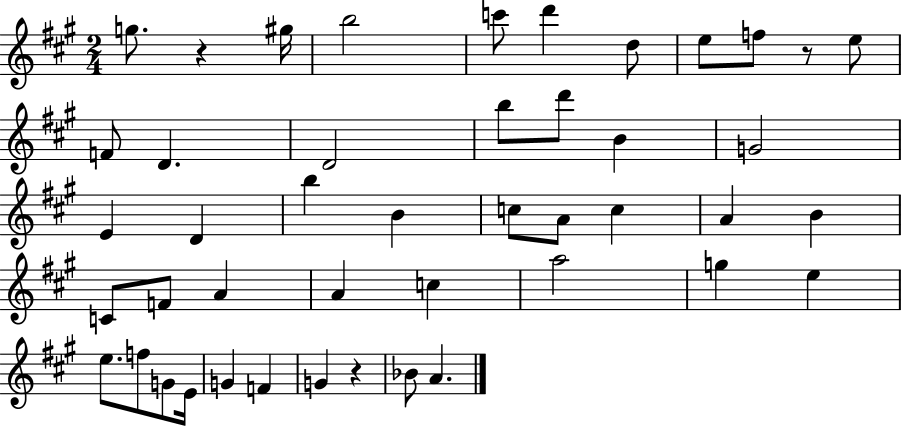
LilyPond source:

{
  \clef treble
  \numericTimeSignature
  \time 2/4
  \key a \major
  g''8. r4 gis''16 | b''2 | c'''8 d'''4 d''8 | e''8 f''8 r8 e''8 | \break f'8 d'4. | d'2 | b''8 d'''8 b'4 | g'2 | \break e'4 d'4 | b''4 b'4 | c''8 a'8 c''4 | a'4 b'4 | \break c'8 f'8 a'4 | a'4 c''4 | a''2 | g''4 e''4 | \break e''8. f''8 g'8 e'16 | g'4 f'4 | g'4 r4 | bes'8 a'4. | \break \bar "|."
}